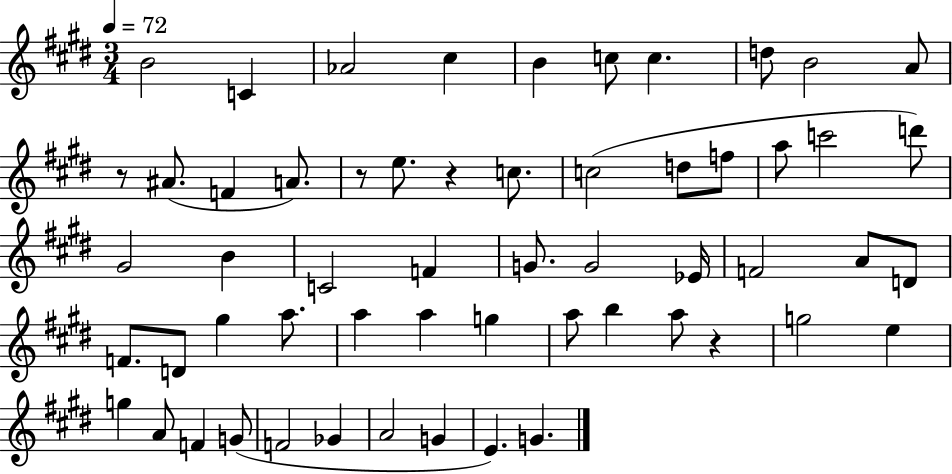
B4/h C4/q Ab4/h C#5/q B4/q C5/e C5/q. D5/e B4/h A4/e R/e A#4/e. F4/q A4/e. R/e E5/e. R/q C5/e. C5/h D5/e F5/e A5/e C6/h D6/e G#4/h B4/q C4/h F4/q G4/e. G4/h Eb4/s F4/h A4/e D4/e F4/e. D4/e G#5/q A5/e. A5/q A5/q G5/q A5/e B5/q A5/e R/q G5/h E5/q G5/q A4/e F4/q G4/e F4/h Gb4/q A4/h G4/q E4/q. G4/q.